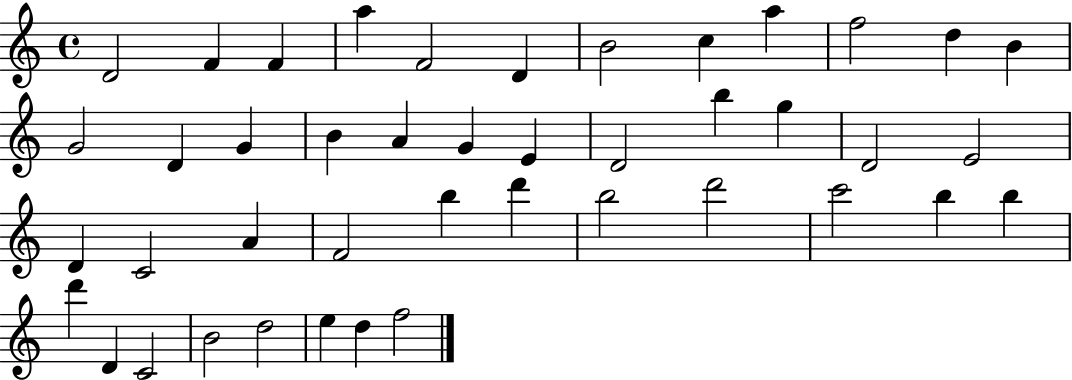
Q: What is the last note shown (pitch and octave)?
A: F5